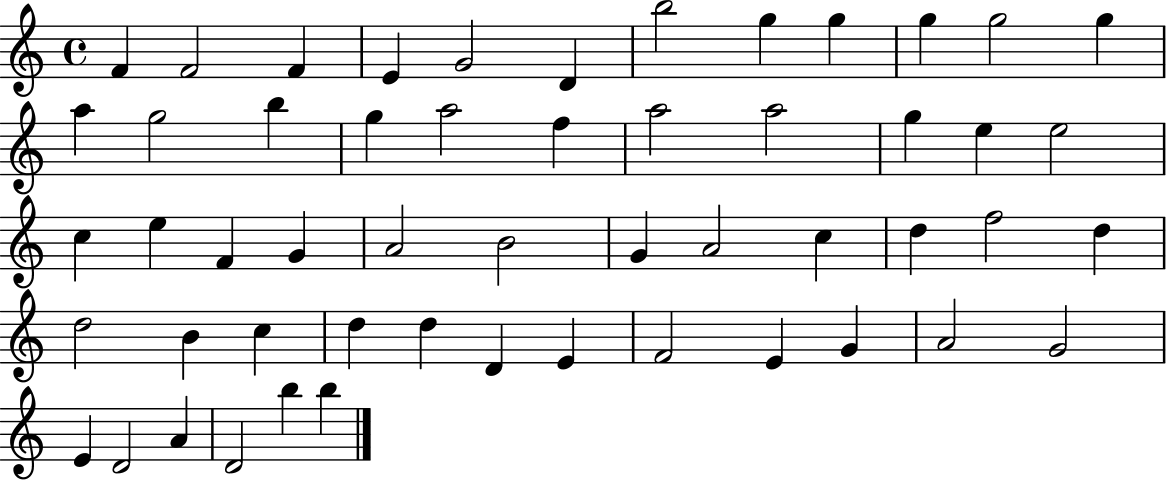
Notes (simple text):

F4/q F4/h F4/q E4/q G4/h D4/q B5/h G5/q G5/q G5/q G5/h G5/q A5/q G5/h B5/q G5/q A5/h F5/q A5/h A5/h G5/q E5/q E5/h C5/q E5/q F4/q G4/q A4/h B4/h G4/q A4/h C5/q D5/q F5/h D5/q D5/h B4/q C5/q D5/q D5/q D4/q E4/q F4/h E4/q G4/q A4/h G4/h E4/q D4/h A4/q D4/h B5/q B5/q